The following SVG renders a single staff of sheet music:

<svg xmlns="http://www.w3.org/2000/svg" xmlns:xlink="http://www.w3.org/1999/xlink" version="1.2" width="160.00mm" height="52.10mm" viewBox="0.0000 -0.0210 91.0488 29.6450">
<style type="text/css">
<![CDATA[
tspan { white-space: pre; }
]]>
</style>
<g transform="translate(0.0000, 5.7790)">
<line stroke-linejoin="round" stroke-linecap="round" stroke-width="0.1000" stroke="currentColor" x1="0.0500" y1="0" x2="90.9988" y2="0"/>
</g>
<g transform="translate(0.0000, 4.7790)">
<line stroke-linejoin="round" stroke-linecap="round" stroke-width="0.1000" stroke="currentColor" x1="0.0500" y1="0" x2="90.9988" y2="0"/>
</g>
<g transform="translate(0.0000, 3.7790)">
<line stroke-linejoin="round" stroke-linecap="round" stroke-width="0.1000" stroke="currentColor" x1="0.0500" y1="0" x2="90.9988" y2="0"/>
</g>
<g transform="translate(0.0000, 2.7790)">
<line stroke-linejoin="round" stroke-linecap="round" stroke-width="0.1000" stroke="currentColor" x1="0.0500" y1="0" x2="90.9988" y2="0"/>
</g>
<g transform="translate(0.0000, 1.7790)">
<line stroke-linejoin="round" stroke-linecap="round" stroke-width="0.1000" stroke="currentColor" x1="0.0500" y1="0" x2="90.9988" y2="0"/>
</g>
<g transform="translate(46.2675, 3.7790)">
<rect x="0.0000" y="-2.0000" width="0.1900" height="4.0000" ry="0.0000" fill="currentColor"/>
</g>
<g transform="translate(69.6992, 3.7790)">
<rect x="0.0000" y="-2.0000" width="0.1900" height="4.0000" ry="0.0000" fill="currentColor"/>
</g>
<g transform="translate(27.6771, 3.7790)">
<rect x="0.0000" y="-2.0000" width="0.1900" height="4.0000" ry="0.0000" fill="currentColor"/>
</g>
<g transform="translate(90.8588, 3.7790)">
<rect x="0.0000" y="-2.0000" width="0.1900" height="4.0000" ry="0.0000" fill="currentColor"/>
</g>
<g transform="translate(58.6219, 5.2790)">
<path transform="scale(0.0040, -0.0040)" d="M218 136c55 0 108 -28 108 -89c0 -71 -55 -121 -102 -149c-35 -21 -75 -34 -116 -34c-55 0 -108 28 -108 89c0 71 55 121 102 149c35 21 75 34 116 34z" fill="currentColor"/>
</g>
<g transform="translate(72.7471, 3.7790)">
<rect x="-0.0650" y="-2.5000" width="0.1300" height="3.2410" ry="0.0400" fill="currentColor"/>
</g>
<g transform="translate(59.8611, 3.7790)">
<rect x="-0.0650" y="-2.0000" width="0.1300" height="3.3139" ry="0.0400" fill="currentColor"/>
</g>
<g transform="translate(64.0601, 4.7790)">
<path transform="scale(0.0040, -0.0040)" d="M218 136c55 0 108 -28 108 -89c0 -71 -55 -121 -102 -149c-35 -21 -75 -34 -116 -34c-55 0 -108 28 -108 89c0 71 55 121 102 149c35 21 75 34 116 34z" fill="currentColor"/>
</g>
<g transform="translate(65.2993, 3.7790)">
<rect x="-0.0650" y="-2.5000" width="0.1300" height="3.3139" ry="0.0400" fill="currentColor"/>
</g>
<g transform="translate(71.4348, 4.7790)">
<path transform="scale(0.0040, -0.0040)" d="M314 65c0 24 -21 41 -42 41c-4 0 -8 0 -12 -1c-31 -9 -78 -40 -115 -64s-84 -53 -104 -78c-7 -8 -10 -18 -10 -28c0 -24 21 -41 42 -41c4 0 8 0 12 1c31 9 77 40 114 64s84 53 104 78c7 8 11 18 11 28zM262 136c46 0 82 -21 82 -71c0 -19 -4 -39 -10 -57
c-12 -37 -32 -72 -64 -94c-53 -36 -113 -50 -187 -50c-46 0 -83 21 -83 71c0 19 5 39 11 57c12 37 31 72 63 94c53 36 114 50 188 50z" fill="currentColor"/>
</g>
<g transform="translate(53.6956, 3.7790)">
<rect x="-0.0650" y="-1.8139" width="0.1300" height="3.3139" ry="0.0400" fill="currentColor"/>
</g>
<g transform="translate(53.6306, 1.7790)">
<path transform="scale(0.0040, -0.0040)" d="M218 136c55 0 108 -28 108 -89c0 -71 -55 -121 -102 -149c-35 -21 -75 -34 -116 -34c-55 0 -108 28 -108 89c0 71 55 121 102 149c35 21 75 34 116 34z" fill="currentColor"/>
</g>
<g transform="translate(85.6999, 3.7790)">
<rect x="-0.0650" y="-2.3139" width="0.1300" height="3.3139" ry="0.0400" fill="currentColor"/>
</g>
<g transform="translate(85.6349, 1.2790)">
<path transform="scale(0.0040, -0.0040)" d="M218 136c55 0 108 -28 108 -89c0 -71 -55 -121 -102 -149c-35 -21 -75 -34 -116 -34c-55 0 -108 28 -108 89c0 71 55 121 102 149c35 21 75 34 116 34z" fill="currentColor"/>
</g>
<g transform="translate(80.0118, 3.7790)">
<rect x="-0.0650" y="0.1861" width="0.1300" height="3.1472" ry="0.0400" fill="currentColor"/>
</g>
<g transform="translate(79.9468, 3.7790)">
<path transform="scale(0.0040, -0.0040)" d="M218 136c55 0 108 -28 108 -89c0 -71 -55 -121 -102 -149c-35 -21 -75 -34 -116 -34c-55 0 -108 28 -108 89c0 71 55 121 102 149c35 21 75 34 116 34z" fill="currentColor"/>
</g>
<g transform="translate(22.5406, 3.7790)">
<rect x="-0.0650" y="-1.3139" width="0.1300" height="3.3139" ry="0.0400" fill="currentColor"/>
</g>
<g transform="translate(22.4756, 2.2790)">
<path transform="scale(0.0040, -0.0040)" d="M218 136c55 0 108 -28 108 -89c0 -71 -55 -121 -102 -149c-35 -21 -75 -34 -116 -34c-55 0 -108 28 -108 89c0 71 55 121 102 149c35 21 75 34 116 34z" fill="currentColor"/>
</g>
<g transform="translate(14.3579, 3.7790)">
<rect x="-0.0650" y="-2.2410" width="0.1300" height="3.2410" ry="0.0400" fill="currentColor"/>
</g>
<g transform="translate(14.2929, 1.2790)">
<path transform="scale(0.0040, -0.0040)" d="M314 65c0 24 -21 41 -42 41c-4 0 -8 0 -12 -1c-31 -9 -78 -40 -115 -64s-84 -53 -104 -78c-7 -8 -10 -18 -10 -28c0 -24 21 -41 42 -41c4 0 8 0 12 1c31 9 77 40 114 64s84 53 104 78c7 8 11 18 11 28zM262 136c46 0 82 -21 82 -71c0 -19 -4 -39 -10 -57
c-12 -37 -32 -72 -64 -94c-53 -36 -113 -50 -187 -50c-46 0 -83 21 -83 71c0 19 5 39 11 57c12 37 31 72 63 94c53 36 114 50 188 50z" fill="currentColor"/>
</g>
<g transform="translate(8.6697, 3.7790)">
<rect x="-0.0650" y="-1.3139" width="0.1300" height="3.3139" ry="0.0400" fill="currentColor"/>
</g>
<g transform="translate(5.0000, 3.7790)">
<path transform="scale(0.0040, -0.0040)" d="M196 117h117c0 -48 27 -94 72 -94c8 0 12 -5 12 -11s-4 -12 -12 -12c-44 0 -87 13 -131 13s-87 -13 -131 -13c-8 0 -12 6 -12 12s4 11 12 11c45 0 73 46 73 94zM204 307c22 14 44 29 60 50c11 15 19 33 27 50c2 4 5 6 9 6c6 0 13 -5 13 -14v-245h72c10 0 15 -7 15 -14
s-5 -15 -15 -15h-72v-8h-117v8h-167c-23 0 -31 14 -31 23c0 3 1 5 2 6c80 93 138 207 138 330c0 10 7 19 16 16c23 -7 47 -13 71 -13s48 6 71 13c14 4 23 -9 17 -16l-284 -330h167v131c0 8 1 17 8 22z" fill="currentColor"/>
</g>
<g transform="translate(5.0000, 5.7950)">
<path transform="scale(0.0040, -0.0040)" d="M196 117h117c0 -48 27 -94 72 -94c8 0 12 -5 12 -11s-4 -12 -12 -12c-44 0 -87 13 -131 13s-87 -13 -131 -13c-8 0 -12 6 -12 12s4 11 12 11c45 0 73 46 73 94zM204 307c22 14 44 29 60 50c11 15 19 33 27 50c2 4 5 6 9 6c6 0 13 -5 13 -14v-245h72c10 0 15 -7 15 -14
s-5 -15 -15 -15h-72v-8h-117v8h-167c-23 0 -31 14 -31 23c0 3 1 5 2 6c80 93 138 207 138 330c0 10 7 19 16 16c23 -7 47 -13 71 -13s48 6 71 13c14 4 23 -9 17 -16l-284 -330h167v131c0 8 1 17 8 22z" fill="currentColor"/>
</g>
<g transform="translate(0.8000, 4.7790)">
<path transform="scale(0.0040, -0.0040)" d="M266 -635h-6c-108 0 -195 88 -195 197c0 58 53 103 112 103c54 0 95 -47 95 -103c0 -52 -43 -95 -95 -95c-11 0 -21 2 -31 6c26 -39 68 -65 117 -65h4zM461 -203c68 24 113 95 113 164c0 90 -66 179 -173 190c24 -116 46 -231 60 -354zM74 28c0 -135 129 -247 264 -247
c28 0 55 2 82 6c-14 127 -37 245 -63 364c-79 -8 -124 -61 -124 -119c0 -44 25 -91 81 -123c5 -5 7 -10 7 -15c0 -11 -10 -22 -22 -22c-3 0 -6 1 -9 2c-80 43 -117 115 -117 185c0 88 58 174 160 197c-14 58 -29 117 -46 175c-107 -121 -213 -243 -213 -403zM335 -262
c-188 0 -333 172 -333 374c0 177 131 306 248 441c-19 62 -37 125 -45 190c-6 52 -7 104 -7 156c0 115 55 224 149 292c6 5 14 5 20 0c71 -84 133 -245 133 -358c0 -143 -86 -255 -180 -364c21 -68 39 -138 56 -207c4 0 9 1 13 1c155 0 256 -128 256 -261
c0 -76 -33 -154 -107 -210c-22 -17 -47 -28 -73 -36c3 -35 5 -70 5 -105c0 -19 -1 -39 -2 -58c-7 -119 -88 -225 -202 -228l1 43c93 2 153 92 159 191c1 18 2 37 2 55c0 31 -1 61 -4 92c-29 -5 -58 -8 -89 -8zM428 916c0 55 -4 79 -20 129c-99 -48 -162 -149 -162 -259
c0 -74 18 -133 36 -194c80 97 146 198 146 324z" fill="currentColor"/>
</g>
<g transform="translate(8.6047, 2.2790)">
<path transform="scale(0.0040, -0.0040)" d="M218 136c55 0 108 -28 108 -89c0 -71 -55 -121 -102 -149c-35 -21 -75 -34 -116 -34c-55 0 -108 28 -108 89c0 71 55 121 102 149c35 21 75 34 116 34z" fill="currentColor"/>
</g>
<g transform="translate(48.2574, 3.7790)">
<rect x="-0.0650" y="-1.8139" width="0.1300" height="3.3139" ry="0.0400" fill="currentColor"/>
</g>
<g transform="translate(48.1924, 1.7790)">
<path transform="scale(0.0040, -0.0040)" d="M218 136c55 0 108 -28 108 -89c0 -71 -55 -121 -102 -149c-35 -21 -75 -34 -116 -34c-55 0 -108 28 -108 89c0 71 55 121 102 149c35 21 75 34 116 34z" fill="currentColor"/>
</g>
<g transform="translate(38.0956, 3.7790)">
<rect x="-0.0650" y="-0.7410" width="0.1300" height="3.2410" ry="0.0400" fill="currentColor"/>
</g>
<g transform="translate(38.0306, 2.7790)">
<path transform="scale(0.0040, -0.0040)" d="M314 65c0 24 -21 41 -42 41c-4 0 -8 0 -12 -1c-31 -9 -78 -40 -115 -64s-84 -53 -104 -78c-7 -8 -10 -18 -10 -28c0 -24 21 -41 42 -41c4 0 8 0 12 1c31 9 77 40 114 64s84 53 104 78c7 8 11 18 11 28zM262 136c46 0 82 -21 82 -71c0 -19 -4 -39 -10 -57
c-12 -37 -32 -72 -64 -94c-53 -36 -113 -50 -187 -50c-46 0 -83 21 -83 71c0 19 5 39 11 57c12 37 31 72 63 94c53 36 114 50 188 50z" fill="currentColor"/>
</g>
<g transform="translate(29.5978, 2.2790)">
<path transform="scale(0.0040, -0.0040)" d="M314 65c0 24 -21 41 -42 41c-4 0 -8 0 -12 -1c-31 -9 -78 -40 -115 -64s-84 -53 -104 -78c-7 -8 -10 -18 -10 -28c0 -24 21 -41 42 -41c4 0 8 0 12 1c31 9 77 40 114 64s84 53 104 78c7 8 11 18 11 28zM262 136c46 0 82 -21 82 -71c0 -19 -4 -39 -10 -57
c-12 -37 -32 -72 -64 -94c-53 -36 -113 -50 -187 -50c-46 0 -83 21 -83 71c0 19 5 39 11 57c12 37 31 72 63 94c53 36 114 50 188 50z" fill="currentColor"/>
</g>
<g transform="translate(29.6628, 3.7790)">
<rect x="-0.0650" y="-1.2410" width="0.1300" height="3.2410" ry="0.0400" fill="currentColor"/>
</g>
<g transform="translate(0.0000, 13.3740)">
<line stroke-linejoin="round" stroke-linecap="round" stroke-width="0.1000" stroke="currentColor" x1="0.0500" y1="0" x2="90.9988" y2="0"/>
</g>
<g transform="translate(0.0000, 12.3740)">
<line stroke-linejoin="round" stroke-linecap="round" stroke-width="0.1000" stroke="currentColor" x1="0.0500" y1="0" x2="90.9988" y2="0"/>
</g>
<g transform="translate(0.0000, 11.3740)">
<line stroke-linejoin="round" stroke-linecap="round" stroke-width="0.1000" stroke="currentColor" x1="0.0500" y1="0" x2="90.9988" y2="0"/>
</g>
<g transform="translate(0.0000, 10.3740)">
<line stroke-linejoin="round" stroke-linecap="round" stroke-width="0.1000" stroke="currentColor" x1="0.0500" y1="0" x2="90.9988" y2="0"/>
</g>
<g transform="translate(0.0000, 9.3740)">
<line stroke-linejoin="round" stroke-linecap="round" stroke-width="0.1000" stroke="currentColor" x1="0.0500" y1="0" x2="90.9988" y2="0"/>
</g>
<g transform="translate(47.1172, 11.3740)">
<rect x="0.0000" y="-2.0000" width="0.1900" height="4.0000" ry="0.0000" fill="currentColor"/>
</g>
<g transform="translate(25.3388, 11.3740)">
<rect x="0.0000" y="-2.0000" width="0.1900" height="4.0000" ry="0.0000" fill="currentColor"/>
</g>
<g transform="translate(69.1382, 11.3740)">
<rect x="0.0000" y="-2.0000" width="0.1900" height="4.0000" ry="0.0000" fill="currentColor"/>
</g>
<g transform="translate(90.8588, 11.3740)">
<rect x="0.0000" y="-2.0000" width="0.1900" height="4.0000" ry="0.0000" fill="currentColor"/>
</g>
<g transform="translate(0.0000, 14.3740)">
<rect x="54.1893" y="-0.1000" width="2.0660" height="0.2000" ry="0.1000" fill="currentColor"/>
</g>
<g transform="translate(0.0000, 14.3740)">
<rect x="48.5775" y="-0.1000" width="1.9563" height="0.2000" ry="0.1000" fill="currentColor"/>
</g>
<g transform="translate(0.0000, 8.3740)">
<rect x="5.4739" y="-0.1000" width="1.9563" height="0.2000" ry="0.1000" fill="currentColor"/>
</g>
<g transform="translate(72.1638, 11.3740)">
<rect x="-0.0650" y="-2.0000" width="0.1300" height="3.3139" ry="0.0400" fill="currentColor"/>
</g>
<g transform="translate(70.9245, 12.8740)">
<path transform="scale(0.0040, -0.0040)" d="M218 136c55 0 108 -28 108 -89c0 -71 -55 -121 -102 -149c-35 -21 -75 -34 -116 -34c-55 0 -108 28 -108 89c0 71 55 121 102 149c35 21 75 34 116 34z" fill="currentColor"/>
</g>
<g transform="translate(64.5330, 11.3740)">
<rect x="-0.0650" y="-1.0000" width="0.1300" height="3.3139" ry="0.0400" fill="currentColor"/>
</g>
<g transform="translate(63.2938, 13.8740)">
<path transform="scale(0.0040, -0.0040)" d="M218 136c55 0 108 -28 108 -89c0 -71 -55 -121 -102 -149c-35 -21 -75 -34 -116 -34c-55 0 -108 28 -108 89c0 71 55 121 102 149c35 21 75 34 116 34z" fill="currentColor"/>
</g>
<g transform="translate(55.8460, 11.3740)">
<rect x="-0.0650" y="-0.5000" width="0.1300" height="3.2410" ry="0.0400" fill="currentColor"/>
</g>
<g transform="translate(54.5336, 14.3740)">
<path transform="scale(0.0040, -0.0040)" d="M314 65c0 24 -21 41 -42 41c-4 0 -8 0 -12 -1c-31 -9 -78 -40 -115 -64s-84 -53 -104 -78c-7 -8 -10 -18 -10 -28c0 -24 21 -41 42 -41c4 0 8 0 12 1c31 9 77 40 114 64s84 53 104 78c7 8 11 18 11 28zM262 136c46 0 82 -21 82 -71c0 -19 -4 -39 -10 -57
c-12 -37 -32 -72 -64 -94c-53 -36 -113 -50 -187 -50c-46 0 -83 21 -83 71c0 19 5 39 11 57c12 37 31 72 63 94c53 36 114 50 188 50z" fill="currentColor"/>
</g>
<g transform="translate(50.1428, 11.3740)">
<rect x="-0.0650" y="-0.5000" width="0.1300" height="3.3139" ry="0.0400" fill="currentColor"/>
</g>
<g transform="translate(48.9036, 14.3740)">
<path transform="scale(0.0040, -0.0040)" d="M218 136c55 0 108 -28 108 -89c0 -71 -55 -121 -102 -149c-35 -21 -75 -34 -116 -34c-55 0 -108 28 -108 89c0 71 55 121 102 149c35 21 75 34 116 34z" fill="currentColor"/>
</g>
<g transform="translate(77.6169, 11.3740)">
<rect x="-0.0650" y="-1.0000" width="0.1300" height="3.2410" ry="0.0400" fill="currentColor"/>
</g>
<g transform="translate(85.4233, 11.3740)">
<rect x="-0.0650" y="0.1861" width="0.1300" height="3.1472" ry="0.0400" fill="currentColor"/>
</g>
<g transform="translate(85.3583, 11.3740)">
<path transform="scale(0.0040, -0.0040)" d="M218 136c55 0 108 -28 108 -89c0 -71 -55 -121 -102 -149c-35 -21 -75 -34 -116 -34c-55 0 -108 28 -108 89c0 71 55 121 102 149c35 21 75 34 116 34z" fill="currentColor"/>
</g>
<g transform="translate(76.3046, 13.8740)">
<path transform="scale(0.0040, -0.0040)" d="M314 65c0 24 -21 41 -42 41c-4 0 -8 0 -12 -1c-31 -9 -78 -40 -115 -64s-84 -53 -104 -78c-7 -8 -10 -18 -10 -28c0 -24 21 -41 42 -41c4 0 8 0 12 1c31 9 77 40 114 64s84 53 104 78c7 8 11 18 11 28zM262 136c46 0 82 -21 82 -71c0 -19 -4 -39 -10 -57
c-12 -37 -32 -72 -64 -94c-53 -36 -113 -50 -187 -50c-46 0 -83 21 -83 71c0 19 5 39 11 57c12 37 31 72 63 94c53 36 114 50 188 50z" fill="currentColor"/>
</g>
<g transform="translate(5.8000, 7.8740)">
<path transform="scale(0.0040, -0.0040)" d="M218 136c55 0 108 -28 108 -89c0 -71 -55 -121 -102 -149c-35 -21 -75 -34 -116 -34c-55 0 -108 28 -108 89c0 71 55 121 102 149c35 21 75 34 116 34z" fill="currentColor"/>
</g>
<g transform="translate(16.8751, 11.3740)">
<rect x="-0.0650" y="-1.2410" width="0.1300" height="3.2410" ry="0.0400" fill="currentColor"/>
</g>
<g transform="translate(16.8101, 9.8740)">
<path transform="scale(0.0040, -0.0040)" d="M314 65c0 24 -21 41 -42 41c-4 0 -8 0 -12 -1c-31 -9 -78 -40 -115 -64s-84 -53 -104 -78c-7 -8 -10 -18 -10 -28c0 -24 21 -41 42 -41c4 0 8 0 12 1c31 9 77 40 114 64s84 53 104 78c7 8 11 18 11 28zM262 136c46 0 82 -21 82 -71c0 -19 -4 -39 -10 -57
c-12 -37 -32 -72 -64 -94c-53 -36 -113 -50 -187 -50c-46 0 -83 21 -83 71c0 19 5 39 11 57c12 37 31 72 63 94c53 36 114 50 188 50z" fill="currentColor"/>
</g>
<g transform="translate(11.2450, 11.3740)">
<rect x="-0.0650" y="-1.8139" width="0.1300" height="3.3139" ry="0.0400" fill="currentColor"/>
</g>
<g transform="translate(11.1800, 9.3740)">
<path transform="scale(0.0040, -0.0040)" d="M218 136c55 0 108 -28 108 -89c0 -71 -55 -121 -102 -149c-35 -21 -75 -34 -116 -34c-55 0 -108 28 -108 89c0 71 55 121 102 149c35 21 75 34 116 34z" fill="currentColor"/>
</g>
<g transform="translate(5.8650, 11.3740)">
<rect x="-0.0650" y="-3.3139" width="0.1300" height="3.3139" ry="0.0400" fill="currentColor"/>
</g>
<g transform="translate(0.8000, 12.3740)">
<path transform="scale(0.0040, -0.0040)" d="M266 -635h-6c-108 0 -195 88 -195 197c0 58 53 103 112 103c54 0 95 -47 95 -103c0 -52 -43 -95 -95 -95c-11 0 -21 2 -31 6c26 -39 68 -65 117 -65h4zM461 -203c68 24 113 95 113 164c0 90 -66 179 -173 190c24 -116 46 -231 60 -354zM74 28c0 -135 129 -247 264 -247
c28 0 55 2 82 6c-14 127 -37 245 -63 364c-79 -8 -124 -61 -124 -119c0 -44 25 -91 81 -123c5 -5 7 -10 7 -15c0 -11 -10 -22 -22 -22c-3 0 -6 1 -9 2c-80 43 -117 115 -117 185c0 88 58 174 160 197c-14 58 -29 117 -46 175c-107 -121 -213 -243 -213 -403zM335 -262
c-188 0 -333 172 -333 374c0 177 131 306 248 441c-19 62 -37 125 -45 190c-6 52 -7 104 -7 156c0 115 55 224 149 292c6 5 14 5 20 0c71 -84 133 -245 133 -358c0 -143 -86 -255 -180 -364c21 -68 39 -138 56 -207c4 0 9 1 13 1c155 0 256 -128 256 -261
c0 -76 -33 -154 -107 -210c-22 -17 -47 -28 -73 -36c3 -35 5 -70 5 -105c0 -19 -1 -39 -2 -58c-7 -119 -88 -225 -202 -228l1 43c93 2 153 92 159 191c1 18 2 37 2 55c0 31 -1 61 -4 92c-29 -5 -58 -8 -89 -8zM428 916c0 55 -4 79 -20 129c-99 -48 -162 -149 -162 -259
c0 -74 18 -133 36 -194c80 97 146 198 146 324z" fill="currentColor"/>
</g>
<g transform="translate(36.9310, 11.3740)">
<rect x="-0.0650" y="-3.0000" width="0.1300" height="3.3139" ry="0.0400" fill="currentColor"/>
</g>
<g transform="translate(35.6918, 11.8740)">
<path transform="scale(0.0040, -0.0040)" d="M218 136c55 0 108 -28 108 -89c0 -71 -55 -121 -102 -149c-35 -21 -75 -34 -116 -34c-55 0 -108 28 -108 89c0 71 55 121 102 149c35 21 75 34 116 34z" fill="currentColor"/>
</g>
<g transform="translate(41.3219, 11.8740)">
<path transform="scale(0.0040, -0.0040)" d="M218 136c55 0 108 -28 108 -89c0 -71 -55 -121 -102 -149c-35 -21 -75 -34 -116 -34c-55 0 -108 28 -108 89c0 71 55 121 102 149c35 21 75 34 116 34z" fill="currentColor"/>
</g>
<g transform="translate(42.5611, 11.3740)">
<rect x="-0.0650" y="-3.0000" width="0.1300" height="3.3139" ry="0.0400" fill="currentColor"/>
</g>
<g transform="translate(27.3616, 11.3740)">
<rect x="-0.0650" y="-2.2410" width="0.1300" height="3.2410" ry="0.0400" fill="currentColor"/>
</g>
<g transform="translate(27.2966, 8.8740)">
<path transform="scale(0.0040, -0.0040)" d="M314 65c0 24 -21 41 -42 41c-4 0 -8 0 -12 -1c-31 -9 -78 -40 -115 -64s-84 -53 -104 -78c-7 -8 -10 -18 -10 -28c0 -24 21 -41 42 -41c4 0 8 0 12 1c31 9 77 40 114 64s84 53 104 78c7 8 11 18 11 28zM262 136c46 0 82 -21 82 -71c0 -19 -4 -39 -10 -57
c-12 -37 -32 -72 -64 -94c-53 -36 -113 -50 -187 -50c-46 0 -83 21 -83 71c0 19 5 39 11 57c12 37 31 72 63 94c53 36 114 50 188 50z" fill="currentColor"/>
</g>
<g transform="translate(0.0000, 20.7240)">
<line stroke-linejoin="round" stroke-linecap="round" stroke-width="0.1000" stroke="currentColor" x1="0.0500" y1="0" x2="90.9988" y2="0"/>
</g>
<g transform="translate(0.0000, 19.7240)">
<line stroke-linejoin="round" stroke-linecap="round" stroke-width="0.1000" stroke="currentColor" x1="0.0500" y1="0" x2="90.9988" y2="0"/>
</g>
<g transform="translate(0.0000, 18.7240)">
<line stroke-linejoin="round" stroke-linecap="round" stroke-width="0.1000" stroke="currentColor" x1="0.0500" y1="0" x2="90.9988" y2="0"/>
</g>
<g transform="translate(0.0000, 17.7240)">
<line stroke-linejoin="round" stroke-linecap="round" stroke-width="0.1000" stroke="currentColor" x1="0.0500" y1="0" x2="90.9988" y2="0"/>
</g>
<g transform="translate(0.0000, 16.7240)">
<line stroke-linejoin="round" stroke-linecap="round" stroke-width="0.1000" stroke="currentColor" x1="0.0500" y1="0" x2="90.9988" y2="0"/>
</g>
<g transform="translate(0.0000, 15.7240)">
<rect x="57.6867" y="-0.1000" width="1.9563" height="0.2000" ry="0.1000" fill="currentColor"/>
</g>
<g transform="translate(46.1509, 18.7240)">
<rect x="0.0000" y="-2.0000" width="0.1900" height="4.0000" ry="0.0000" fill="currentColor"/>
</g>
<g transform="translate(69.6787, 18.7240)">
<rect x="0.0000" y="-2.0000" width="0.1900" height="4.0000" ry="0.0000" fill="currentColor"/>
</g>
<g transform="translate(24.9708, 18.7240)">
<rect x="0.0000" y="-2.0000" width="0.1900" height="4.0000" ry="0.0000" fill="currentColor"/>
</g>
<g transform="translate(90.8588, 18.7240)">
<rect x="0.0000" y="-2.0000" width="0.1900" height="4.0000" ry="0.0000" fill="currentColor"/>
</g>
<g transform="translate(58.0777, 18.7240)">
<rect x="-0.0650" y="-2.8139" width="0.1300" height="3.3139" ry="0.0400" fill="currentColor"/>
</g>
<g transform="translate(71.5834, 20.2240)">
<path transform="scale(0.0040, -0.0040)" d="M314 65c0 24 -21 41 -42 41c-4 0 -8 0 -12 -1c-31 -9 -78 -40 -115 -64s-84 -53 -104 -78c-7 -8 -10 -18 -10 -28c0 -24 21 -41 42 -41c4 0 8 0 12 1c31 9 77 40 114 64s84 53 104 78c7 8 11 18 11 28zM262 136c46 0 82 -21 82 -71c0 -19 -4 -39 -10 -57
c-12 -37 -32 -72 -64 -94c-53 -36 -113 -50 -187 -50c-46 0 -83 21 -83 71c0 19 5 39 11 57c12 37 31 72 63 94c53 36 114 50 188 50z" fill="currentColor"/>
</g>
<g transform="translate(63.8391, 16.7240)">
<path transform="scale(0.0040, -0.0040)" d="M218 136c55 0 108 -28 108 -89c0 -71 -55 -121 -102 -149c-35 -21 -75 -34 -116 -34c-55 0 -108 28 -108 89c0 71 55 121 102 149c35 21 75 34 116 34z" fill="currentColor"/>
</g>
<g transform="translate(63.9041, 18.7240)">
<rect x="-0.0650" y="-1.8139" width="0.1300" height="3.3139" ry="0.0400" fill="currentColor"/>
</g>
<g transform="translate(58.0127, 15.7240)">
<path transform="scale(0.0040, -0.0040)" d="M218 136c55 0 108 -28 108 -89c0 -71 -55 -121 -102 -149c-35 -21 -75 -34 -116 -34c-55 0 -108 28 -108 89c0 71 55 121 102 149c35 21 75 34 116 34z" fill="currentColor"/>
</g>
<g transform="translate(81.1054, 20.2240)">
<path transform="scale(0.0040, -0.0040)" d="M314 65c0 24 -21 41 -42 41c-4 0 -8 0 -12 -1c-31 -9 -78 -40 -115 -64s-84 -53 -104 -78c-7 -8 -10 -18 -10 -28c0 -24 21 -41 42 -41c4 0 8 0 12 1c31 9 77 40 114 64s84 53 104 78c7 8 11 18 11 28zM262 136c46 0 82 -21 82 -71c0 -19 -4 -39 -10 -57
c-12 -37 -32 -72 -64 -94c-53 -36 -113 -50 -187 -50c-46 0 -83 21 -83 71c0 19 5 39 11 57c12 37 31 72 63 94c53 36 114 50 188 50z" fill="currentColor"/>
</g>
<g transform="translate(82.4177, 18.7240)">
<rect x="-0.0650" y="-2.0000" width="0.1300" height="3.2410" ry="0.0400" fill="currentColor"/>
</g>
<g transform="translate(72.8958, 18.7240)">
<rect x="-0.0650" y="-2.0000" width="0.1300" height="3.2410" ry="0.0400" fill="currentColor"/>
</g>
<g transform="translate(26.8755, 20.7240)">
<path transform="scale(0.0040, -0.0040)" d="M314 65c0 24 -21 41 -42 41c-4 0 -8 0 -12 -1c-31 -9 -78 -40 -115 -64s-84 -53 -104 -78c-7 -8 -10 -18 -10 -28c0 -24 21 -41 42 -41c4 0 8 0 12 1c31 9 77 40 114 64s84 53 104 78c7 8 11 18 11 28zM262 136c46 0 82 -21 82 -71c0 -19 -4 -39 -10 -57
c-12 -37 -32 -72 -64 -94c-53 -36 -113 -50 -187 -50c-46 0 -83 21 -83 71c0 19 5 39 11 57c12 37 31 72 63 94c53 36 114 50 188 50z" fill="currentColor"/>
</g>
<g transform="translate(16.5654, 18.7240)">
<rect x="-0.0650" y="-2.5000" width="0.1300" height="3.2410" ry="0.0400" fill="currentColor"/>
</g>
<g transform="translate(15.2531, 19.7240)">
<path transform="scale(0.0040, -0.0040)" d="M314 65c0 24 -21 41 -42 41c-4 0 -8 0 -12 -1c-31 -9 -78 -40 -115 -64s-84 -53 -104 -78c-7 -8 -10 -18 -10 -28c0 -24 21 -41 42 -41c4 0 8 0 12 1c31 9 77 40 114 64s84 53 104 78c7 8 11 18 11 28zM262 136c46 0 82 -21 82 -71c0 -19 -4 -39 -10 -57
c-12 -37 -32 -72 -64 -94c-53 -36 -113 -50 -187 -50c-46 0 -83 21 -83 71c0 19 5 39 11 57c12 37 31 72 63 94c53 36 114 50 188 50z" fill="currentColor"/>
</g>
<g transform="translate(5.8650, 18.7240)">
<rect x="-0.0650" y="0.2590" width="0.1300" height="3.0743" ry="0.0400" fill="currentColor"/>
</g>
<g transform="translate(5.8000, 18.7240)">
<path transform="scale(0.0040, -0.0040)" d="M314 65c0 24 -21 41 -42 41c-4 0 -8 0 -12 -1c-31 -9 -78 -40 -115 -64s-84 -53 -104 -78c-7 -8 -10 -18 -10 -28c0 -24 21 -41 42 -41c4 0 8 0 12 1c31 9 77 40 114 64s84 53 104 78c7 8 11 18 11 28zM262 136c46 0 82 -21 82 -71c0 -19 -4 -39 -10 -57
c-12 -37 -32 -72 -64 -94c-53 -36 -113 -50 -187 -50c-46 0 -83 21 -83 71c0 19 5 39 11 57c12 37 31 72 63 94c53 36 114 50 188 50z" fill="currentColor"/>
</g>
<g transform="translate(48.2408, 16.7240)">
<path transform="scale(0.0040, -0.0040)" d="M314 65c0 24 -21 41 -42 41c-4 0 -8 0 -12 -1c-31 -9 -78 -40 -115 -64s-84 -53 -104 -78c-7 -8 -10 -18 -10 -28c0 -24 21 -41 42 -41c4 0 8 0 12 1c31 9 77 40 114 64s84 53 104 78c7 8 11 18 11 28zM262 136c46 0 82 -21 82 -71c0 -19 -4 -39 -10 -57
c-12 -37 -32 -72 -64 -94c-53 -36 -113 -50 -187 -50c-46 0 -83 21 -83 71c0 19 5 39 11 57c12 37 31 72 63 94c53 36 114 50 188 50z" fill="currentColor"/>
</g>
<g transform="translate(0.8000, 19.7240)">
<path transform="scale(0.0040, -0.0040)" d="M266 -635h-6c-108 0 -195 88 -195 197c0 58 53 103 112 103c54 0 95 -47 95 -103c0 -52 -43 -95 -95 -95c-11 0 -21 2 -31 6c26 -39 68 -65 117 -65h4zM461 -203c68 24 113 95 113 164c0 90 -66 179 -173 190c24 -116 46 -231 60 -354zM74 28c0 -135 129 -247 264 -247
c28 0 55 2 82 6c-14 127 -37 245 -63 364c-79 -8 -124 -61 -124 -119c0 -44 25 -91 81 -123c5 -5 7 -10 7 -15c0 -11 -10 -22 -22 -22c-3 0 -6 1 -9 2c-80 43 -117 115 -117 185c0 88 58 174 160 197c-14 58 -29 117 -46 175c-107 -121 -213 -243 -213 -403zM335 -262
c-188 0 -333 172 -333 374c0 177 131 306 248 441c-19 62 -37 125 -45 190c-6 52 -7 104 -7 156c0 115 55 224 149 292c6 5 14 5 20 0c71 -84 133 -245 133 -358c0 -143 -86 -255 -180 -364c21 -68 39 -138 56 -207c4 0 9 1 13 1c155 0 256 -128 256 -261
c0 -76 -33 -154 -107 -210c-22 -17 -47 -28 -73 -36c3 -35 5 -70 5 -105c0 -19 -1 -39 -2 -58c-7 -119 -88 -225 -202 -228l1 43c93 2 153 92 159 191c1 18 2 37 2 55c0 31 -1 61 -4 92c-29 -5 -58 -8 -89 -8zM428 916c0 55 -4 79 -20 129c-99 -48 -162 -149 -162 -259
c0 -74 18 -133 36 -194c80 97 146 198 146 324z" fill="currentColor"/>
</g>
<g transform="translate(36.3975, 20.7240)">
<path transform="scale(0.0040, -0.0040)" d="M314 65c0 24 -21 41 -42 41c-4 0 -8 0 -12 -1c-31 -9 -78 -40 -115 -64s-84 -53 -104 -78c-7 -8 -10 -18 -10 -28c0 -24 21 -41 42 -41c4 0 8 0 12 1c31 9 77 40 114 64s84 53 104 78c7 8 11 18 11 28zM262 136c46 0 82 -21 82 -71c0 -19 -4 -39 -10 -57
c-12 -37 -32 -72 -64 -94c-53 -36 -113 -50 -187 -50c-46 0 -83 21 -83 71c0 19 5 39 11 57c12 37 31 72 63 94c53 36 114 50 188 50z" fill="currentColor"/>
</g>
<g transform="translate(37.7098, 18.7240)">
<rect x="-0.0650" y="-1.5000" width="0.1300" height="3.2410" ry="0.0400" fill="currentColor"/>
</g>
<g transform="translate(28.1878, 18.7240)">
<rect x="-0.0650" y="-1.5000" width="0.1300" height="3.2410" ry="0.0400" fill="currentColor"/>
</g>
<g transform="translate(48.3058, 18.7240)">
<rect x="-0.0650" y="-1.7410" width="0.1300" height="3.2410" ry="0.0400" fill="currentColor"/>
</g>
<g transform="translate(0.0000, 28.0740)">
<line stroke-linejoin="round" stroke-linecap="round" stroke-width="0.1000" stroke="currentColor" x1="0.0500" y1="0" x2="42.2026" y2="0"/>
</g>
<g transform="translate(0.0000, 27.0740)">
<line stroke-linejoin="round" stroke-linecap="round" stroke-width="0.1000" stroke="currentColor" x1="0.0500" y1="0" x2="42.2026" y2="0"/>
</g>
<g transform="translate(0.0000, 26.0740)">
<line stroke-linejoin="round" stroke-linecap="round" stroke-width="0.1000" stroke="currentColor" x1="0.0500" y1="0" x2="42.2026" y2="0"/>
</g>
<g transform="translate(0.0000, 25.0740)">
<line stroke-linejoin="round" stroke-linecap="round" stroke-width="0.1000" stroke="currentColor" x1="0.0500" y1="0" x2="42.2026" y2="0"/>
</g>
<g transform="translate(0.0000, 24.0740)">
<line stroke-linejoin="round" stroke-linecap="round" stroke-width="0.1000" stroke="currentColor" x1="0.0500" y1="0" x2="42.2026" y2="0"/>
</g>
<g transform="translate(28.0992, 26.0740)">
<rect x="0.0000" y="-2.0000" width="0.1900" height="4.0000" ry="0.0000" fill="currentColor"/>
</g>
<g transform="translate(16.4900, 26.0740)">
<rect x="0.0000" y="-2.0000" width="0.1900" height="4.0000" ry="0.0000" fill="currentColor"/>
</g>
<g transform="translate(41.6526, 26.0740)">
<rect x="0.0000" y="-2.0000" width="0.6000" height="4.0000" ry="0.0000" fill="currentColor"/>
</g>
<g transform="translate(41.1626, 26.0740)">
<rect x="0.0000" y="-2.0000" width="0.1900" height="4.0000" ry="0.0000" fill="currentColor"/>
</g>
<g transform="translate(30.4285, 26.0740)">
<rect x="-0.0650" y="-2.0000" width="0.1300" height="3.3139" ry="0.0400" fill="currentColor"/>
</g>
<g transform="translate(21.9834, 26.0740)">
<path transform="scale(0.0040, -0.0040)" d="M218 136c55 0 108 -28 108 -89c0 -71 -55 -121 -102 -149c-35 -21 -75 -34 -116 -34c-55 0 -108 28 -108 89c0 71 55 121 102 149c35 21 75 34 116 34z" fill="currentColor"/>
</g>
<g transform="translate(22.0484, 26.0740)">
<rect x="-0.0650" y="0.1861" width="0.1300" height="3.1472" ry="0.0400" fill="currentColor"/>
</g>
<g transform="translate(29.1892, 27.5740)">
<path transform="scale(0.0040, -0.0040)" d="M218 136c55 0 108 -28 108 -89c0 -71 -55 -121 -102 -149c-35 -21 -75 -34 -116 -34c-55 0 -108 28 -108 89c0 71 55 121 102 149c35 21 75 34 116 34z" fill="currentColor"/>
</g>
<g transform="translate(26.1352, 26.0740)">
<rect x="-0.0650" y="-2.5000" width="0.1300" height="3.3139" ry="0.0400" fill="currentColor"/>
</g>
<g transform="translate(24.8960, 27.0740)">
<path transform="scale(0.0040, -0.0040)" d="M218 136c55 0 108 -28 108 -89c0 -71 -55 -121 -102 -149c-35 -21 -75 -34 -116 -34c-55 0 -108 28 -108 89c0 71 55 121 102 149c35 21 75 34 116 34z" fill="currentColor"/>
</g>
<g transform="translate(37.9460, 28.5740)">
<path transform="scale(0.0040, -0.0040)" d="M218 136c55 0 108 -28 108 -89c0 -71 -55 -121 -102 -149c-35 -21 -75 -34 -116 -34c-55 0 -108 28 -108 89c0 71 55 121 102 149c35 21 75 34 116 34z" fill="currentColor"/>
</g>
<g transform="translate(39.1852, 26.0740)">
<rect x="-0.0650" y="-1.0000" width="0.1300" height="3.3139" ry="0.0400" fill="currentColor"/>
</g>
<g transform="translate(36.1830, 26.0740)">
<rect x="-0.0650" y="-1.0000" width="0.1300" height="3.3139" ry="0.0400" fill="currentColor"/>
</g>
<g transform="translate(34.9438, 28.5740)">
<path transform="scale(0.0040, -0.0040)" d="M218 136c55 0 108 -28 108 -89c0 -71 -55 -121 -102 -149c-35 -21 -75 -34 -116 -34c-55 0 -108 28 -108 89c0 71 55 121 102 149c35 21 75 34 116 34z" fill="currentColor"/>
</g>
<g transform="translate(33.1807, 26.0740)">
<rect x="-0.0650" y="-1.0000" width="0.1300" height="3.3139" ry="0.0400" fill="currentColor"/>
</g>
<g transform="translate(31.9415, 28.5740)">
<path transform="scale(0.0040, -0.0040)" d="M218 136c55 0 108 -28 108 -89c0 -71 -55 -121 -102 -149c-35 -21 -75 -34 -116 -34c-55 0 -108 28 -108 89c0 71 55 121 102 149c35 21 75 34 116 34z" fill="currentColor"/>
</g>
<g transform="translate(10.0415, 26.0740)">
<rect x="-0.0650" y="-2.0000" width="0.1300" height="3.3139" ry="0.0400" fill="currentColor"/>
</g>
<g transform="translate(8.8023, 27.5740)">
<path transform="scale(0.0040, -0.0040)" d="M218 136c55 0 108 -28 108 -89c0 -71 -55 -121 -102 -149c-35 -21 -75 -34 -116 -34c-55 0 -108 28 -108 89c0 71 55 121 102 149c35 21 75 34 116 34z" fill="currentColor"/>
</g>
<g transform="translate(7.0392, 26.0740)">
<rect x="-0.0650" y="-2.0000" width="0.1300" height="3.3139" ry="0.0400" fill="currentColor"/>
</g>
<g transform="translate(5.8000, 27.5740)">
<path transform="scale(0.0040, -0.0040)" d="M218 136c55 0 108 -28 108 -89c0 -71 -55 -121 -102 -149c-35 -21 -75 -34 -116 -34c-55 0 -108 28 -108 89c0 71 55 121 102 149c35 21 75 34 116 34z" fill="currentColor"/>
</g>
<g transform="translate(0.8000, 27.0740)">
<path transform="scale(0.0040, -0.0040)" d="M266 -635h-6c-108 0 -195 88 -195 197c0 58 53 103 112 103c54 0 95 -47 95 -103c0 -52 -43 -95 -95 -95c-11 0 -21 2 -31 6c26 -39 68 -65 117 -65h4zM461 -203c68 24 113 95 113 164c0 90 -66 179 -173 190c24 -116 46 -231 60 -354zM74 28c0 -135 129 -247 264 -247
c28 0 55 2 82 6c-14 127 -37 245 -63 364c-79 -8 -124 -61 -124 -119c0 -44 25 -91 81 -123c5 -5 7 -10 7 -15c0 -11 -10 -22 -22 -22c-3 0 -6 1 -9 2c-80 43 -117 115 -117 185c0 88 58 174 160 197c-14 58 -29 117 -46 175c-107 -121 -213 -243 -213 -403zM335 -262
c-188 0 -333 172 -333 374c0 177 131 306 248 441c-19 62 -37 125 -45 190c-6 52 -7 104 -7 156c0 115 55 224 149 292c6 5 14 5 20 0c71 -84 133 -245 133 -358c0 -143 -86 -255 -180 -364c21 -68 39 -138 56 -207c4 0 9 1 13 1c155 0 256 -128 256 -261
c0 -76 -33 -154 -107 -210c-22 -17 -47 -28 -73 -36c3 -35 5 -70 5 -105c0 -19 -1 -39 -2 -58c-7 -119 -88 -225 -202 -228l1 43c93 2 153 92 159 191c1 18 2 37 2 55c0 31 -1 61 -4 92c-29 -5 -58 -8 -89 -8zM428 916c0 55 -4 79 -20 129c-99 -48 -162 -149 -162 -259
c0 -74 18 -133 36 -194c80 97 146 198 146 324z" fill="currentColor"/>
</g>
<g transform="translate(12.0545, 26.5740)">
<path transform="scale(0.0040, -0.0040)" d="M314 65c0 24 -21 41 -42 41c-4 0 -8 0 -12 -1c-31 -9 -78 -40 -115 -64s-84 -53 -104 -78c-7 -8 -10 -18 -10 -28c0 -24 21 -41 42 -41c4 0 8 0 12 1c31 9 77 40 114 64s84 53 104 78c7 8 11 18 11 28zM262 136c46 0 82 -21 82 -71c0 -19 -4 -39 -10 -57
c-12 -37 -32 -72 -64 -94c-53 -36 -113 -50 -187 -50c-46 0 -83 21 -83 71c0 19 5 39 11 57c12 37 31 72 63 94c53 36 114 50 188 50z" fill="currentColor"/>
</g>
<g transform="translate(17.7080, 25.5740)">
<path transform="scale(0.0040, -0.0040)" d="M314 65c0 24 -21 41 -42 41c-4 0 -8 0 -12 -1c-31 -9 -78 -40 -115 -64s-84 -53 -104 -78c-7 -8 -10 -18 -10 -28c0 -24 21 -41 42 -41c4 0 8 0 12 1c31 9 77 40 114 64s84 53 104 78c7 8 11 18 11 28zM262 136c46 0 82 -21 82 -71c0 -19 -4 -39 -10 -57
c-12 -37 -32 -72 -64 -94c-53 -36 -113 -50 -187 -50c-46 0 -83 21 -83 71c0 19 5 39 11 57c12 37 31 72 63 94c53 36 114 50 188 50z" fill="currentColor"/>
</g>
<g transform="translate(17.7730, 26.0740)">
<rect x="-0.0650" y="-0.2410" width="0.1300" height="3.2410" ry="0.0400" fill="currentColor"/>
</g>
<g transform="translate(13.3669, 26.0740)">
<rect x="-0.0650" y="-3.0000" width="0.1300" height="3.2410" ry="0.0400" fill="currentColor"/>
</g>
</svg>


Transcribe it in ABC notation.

X:1
T:
M:4/4
L:1/8
K:C
e2 g4 e2 | e4 d4 | f2 f2 F2 G2 | G4 B2 g2 |
b2 f2 e4 | g4 A2 A2 | C2 C4 D2 | F2 D4 B2 |
B4 G4 | E4 E4 | f4 a2 f2 | F4 F4 |
F2 F2 A4 | c4 B2 G2 | F2 D2 D2 D2 |]